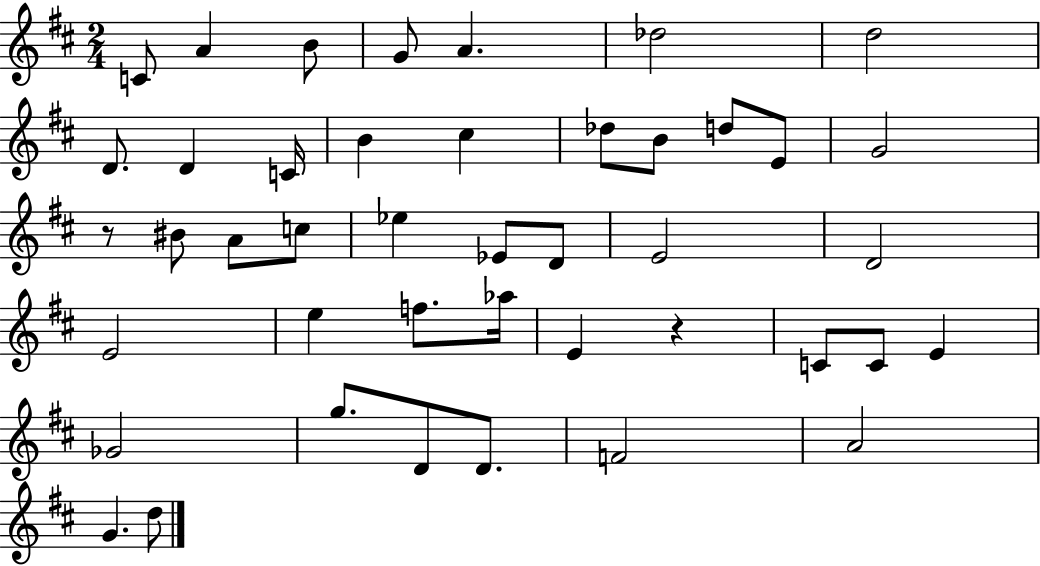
C4/e A4/q B4/e G4/e A4/q. Db5/h D5/h D4/e. D4/q C4/s B4/q C#5/q Db5/e B4/e D5/e E4/e G4/h R/e B#4/e A4/e C5/e Eb5/q Eb4/e D4/e E4/h D4/h E4/h E5/q F5/e. Ab5/s E4/q R/q C4/e C4/e E4/q Gb4/h G5/e. D4/e D4/e. F4/h A4/h G4/q. D5/e